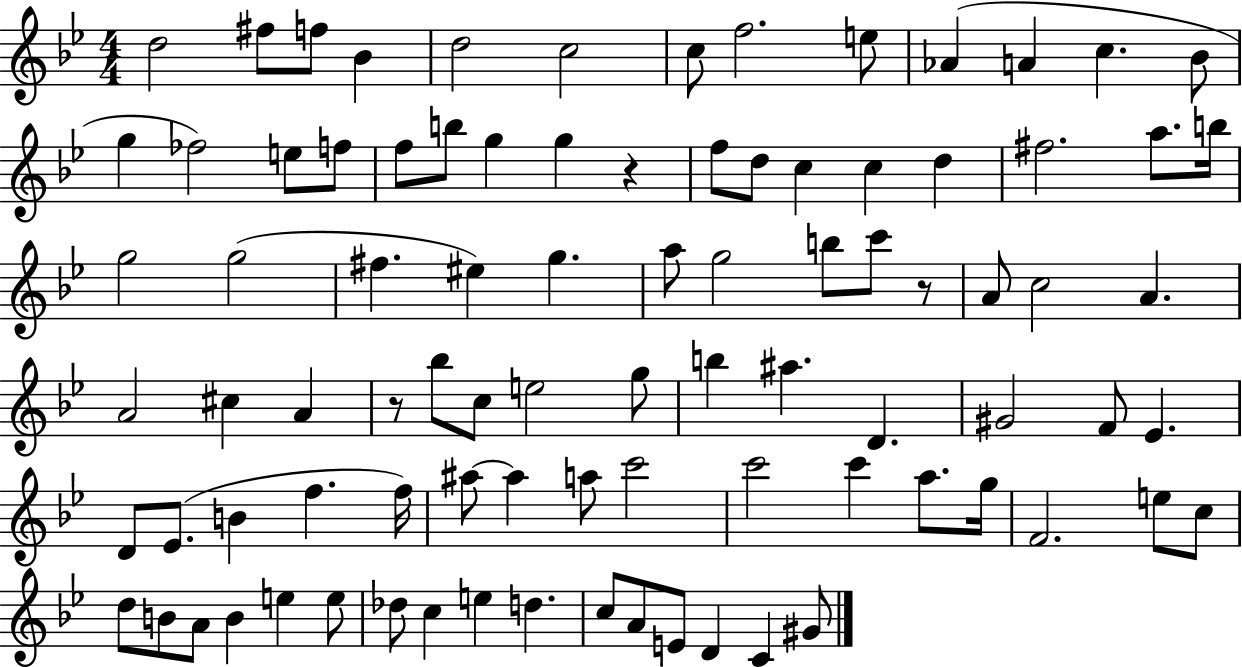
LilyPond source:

{
  \clef treble
  \numericTimeSignature
  \time 4/4
  \key bes \major
  d''2 fis''8 f''8 bes'4 | d''2 c''2 | c''8 f''2. e''8 | aes'4( a'4 c''4. bes'8 | \break g''4 fes''2) e''8 f''8 | f''8 b''8 g''4 g''4 r4 | f''8 d''8 c''4 c''4 d''4 | fis''2. a''8. b''16 | \break g''2 g''2( | fis''4. eis''4) g''4. | a''8 g''2 b''8 c'''8 r8 | a'8 c''2 a'4. | \break a'2 cis''4 a'4 | r8 bes''8 c''8 e''2 g''8 | b''4 ais''4. d'4. | gis'2 f'8 ees'4. | \break d'8 ees'8.( b'4 f''4. f''16) | ais''8~ ais''4 a''8 c'''2 | c'''2 c'''4 a''8. g''16 | f'2. e''8 c''8 | \break d''8 b'8 a'8 b'4 e''4 e''8 | des''8 c''4 e''4 d''4. | c''8 a'8 e'8 d'4 c'4 gis'8 | \bar "|."
}